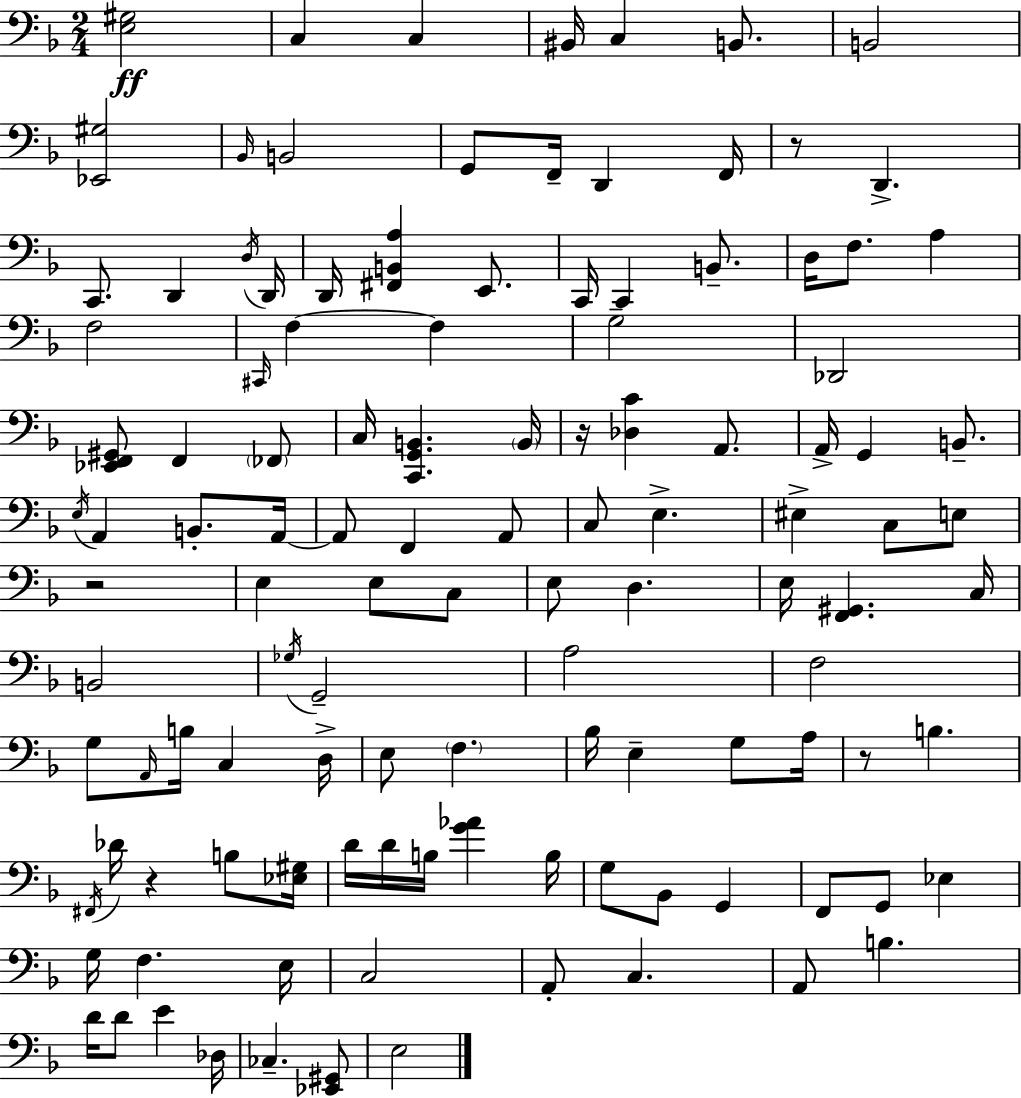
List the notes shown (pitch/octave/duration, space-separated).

[E3,G#3]/h C3/q C3/q B#2/s C3/q B2/e. B2/h [Eb2,G#3]/h {Bb2/s} B2/h G2/e F2/s D2/q F2/s R/e D2/q. C2/e. D2/q {D3/s} D2/s D2/s [F#2,B2,A3]/q E2/e. C2/s C2/q B2/e. D3/s F3/e. A3/q F3/h {C#2/s} F3/q F3/q G3/h Db2/h [Eb2,F2,G#2]/e F2/q Fb2/e C3/s [C2,G2,B2]/q. B2/s R/s [Db3,C4]/q A2/e. A2/s G2/q B2/e. {E3/s} A2/q B2/e. A2/s A2/e F2/q A2/e C3/e E3/q. E#3/q C3/e E3/e R/h E3/q E3/e C3/e E3/e D3/q. E3/s [F2,G#2]/q. C3/s B2/h {Gb3/s} G2/h A3/h F3/h G3/e {A2/s} B3/s C3/q D3/s E3/e F3/q. Bb3/s E3/q G3/e A3/s R/e B3/q. {F#2/s} Db4/s R/q B3/e [Eb3,G#3]/s D4/s D4/s B3/s [G4,Ab4]/q B3/s G3/e Bb2/e G2/q F2/e G2/e Eb3/q G3/s F3/q. E3/s C3/h A2/e C3/q. A2/e B3/q. D4/s D4/e E4/q Db3/s Cb3/q. [Eb2,G#2]/e E3/h